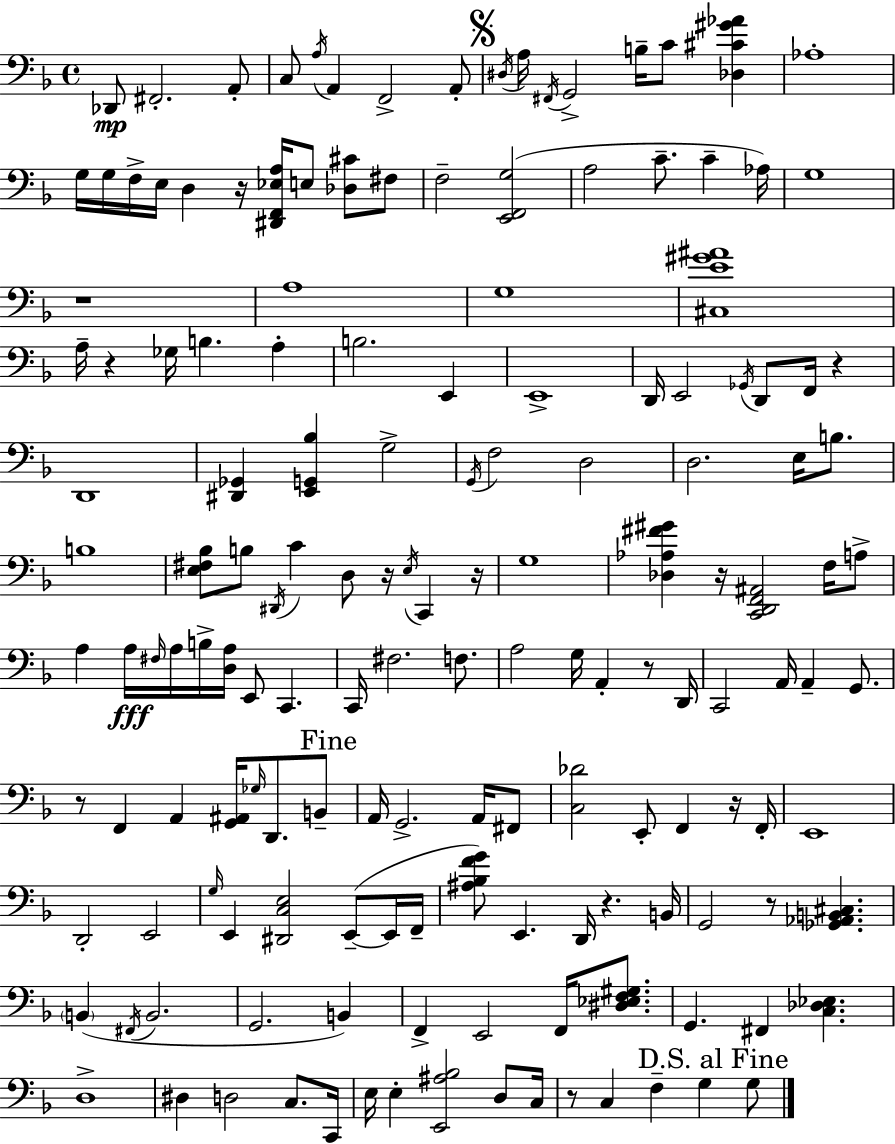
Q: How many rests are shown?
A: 13